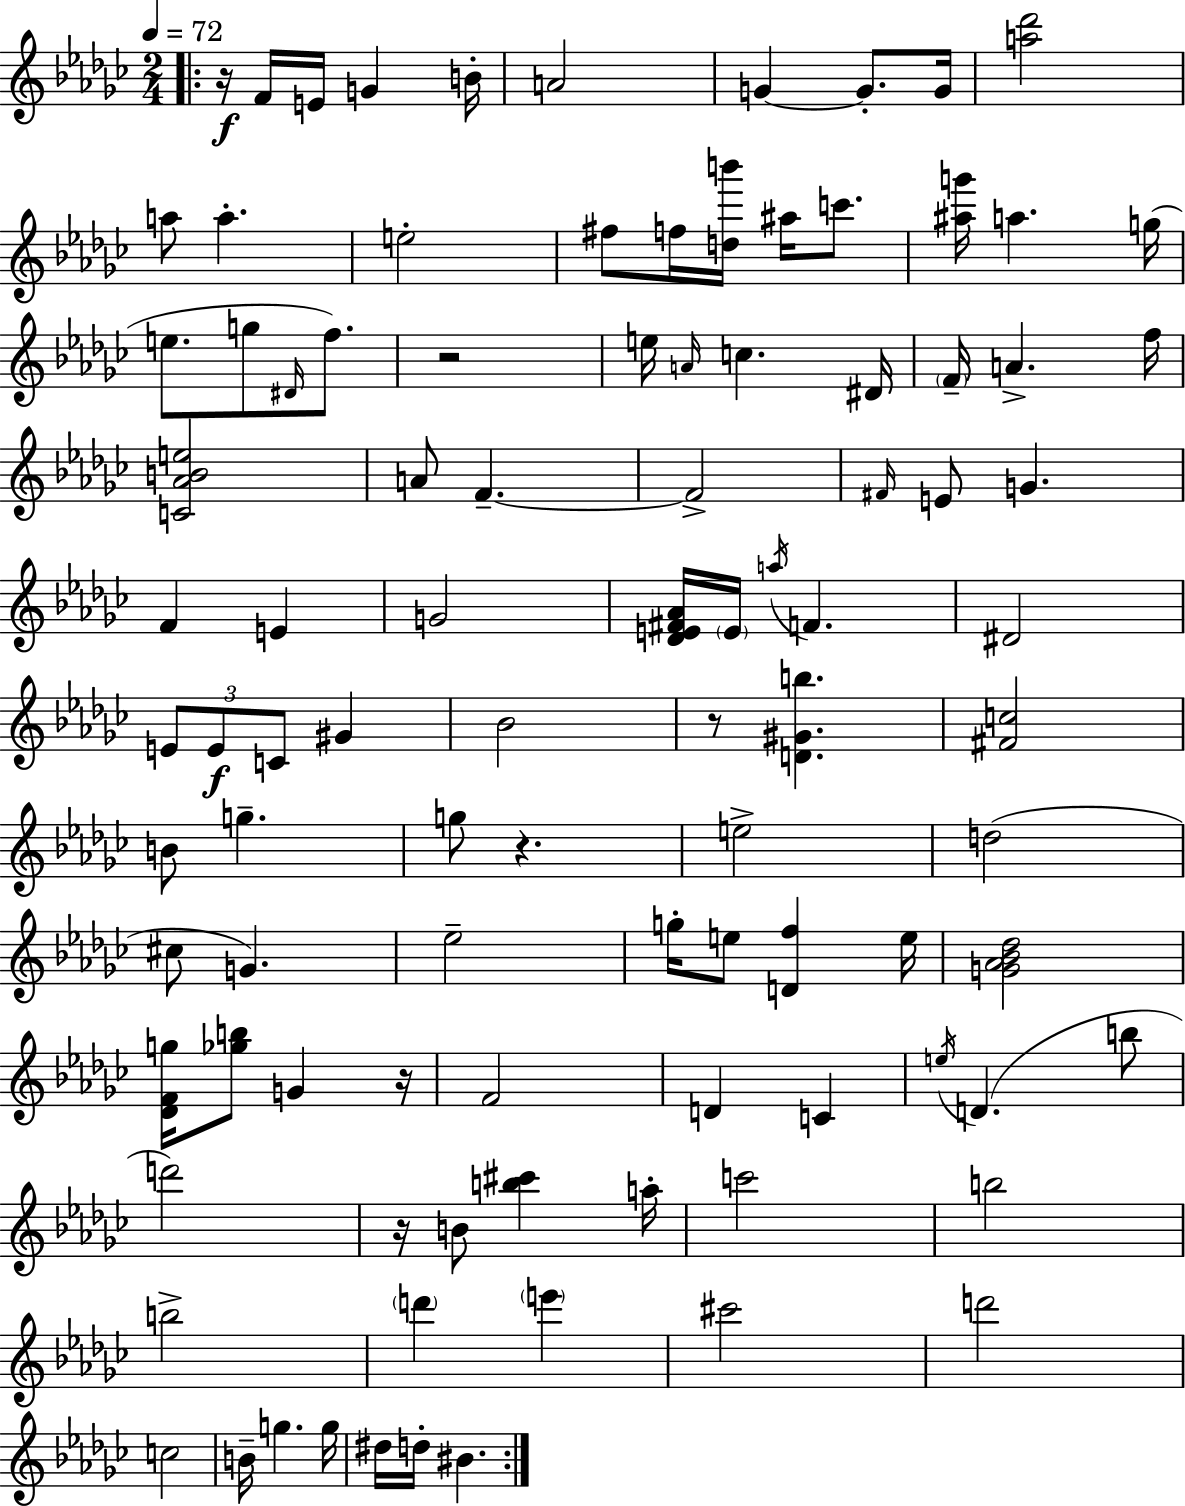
X:1
T:
M:2/4
L:1/8
Q:1/4=72
K:Ebm
|: !f!z/2 F/2 =E/2 =G2 .=B/2 | =A4 | =G2- .=G3/2 =G/2 | [=ad']4 |
=a .=a3 | .=e4 | ^f =f/2 [=d=b']/2 ^a/2 =c'3/2 | [^a=g']/2 =a3 (=g/2 |
=e3/2 =g {^D/2} f3/2) | z4 | =e/2 {=A/2} =c3 ^D/2 | !tenuto!F/2 !accent!=A3 f/2 |
[=CA=B=e]4 | =A !tenuto!F3- | !accent!F4 | {^F/2} =E =G3 |
F2 =E2 | =G4 | [D=E^FA]/2 =E/2 {/=a/2} =F3 | ^D4 |
(3=E !f!=E =C ^G2 | B4 | z [=D^G=b]3 | [^F=c]4 |
=B !tenuto!=g3 | =g z3 | !accent!=e4 | (=d4 |
^c =G3) | !tenuto!e4 | .=g/2 =e [=Df]2 =e/2 | [=GABd]4 |
[DF=g]/2 [_g=b] =G2 z/2 | F4 | =D2 =C2 | {/=e/2} (=D3 =b |
=d'4) | z/2 =B [=b^c']2 .=a/2 | =c'4 | =b4 |
!accent!=b4 | =d'2 =e'2 | ^c'4 | =d'4 |
=c4 | !tenuto!=B/2 =g3 =g/2 | ^d/2 .=d/2 ^B3 :|